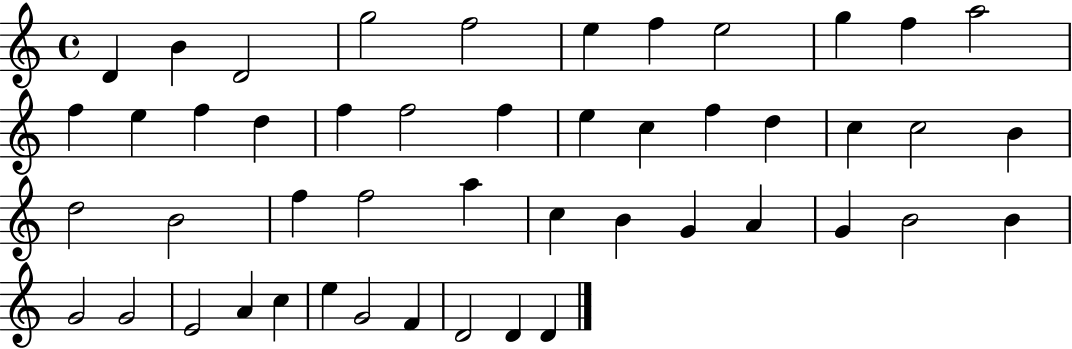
D4/q B4/q D4/h G5/h F5/h E5/q F5/q E5/h G5/q F5/q A5/h F5/q E5/q F5/q D5/q F5/q F5/h F5/q E5/q C5/q F5/q D5/q C5/q C5/h B4/q D5/h B4/h F5/q F5/h A5/q C5/q B4/q G4/q A4/q G4/q B4/h B4/q G4/h G4/h E4/h A4/q C5/q E5/q G4/h F4/q D4/h D4/q D4/q